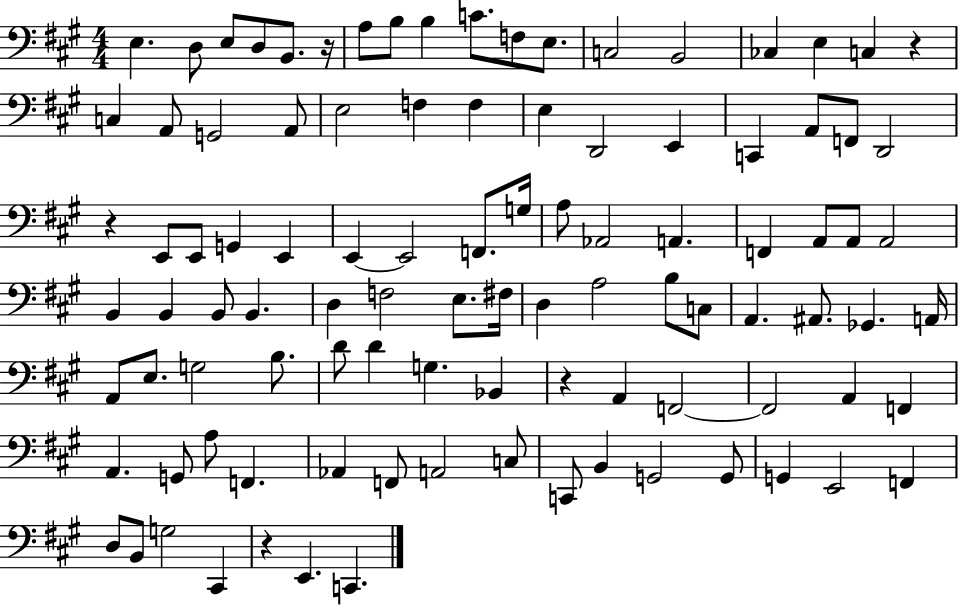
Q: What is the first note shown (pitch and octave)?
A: E3